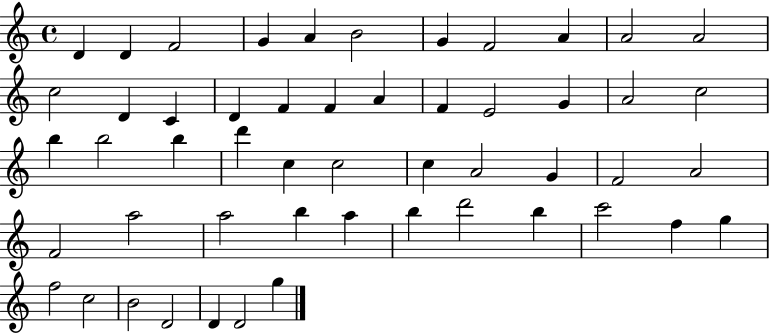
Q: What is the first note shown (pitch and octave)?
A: D4